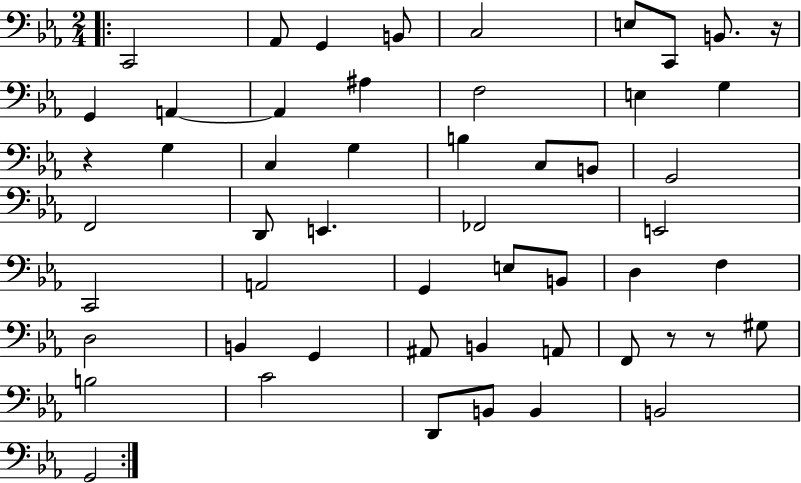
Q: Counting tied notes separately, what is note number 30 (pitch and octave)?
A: G2